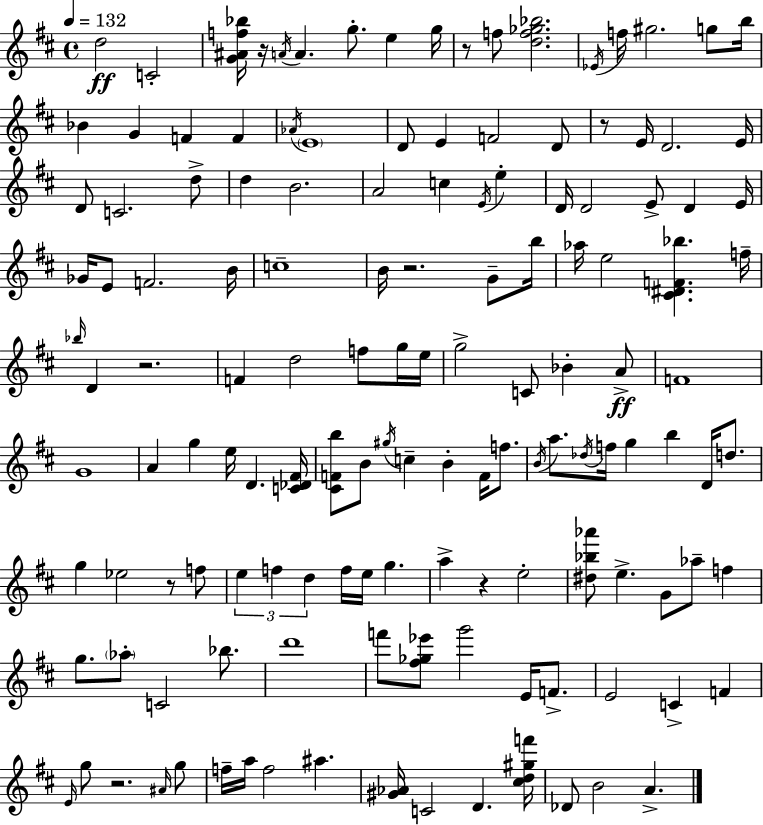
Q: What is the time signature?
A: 4/4